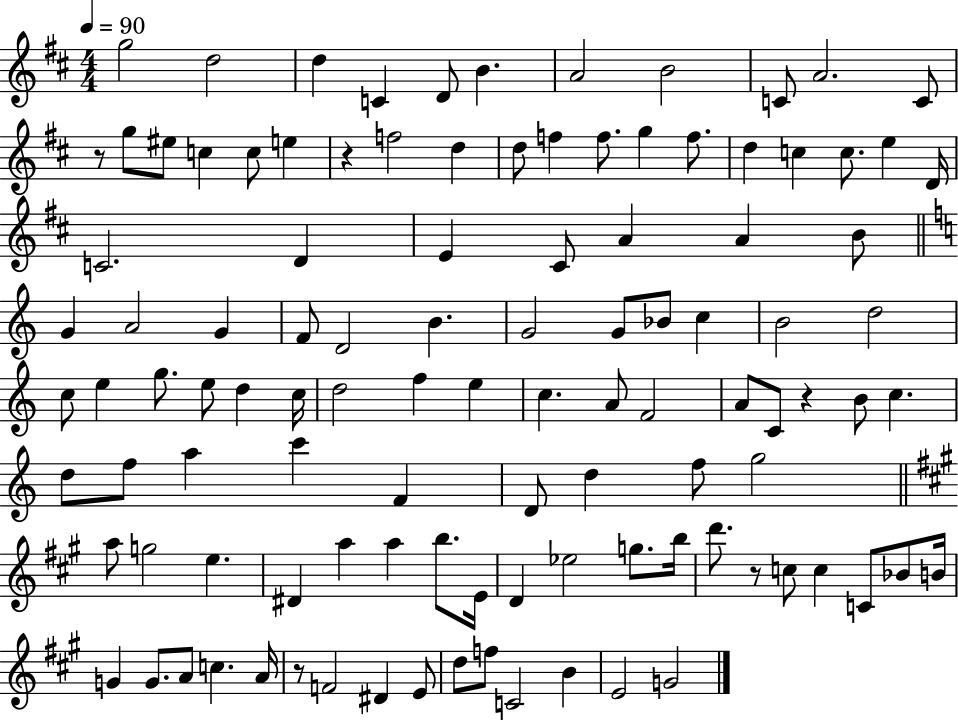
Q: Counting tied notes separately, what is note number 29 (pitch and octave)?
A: C4